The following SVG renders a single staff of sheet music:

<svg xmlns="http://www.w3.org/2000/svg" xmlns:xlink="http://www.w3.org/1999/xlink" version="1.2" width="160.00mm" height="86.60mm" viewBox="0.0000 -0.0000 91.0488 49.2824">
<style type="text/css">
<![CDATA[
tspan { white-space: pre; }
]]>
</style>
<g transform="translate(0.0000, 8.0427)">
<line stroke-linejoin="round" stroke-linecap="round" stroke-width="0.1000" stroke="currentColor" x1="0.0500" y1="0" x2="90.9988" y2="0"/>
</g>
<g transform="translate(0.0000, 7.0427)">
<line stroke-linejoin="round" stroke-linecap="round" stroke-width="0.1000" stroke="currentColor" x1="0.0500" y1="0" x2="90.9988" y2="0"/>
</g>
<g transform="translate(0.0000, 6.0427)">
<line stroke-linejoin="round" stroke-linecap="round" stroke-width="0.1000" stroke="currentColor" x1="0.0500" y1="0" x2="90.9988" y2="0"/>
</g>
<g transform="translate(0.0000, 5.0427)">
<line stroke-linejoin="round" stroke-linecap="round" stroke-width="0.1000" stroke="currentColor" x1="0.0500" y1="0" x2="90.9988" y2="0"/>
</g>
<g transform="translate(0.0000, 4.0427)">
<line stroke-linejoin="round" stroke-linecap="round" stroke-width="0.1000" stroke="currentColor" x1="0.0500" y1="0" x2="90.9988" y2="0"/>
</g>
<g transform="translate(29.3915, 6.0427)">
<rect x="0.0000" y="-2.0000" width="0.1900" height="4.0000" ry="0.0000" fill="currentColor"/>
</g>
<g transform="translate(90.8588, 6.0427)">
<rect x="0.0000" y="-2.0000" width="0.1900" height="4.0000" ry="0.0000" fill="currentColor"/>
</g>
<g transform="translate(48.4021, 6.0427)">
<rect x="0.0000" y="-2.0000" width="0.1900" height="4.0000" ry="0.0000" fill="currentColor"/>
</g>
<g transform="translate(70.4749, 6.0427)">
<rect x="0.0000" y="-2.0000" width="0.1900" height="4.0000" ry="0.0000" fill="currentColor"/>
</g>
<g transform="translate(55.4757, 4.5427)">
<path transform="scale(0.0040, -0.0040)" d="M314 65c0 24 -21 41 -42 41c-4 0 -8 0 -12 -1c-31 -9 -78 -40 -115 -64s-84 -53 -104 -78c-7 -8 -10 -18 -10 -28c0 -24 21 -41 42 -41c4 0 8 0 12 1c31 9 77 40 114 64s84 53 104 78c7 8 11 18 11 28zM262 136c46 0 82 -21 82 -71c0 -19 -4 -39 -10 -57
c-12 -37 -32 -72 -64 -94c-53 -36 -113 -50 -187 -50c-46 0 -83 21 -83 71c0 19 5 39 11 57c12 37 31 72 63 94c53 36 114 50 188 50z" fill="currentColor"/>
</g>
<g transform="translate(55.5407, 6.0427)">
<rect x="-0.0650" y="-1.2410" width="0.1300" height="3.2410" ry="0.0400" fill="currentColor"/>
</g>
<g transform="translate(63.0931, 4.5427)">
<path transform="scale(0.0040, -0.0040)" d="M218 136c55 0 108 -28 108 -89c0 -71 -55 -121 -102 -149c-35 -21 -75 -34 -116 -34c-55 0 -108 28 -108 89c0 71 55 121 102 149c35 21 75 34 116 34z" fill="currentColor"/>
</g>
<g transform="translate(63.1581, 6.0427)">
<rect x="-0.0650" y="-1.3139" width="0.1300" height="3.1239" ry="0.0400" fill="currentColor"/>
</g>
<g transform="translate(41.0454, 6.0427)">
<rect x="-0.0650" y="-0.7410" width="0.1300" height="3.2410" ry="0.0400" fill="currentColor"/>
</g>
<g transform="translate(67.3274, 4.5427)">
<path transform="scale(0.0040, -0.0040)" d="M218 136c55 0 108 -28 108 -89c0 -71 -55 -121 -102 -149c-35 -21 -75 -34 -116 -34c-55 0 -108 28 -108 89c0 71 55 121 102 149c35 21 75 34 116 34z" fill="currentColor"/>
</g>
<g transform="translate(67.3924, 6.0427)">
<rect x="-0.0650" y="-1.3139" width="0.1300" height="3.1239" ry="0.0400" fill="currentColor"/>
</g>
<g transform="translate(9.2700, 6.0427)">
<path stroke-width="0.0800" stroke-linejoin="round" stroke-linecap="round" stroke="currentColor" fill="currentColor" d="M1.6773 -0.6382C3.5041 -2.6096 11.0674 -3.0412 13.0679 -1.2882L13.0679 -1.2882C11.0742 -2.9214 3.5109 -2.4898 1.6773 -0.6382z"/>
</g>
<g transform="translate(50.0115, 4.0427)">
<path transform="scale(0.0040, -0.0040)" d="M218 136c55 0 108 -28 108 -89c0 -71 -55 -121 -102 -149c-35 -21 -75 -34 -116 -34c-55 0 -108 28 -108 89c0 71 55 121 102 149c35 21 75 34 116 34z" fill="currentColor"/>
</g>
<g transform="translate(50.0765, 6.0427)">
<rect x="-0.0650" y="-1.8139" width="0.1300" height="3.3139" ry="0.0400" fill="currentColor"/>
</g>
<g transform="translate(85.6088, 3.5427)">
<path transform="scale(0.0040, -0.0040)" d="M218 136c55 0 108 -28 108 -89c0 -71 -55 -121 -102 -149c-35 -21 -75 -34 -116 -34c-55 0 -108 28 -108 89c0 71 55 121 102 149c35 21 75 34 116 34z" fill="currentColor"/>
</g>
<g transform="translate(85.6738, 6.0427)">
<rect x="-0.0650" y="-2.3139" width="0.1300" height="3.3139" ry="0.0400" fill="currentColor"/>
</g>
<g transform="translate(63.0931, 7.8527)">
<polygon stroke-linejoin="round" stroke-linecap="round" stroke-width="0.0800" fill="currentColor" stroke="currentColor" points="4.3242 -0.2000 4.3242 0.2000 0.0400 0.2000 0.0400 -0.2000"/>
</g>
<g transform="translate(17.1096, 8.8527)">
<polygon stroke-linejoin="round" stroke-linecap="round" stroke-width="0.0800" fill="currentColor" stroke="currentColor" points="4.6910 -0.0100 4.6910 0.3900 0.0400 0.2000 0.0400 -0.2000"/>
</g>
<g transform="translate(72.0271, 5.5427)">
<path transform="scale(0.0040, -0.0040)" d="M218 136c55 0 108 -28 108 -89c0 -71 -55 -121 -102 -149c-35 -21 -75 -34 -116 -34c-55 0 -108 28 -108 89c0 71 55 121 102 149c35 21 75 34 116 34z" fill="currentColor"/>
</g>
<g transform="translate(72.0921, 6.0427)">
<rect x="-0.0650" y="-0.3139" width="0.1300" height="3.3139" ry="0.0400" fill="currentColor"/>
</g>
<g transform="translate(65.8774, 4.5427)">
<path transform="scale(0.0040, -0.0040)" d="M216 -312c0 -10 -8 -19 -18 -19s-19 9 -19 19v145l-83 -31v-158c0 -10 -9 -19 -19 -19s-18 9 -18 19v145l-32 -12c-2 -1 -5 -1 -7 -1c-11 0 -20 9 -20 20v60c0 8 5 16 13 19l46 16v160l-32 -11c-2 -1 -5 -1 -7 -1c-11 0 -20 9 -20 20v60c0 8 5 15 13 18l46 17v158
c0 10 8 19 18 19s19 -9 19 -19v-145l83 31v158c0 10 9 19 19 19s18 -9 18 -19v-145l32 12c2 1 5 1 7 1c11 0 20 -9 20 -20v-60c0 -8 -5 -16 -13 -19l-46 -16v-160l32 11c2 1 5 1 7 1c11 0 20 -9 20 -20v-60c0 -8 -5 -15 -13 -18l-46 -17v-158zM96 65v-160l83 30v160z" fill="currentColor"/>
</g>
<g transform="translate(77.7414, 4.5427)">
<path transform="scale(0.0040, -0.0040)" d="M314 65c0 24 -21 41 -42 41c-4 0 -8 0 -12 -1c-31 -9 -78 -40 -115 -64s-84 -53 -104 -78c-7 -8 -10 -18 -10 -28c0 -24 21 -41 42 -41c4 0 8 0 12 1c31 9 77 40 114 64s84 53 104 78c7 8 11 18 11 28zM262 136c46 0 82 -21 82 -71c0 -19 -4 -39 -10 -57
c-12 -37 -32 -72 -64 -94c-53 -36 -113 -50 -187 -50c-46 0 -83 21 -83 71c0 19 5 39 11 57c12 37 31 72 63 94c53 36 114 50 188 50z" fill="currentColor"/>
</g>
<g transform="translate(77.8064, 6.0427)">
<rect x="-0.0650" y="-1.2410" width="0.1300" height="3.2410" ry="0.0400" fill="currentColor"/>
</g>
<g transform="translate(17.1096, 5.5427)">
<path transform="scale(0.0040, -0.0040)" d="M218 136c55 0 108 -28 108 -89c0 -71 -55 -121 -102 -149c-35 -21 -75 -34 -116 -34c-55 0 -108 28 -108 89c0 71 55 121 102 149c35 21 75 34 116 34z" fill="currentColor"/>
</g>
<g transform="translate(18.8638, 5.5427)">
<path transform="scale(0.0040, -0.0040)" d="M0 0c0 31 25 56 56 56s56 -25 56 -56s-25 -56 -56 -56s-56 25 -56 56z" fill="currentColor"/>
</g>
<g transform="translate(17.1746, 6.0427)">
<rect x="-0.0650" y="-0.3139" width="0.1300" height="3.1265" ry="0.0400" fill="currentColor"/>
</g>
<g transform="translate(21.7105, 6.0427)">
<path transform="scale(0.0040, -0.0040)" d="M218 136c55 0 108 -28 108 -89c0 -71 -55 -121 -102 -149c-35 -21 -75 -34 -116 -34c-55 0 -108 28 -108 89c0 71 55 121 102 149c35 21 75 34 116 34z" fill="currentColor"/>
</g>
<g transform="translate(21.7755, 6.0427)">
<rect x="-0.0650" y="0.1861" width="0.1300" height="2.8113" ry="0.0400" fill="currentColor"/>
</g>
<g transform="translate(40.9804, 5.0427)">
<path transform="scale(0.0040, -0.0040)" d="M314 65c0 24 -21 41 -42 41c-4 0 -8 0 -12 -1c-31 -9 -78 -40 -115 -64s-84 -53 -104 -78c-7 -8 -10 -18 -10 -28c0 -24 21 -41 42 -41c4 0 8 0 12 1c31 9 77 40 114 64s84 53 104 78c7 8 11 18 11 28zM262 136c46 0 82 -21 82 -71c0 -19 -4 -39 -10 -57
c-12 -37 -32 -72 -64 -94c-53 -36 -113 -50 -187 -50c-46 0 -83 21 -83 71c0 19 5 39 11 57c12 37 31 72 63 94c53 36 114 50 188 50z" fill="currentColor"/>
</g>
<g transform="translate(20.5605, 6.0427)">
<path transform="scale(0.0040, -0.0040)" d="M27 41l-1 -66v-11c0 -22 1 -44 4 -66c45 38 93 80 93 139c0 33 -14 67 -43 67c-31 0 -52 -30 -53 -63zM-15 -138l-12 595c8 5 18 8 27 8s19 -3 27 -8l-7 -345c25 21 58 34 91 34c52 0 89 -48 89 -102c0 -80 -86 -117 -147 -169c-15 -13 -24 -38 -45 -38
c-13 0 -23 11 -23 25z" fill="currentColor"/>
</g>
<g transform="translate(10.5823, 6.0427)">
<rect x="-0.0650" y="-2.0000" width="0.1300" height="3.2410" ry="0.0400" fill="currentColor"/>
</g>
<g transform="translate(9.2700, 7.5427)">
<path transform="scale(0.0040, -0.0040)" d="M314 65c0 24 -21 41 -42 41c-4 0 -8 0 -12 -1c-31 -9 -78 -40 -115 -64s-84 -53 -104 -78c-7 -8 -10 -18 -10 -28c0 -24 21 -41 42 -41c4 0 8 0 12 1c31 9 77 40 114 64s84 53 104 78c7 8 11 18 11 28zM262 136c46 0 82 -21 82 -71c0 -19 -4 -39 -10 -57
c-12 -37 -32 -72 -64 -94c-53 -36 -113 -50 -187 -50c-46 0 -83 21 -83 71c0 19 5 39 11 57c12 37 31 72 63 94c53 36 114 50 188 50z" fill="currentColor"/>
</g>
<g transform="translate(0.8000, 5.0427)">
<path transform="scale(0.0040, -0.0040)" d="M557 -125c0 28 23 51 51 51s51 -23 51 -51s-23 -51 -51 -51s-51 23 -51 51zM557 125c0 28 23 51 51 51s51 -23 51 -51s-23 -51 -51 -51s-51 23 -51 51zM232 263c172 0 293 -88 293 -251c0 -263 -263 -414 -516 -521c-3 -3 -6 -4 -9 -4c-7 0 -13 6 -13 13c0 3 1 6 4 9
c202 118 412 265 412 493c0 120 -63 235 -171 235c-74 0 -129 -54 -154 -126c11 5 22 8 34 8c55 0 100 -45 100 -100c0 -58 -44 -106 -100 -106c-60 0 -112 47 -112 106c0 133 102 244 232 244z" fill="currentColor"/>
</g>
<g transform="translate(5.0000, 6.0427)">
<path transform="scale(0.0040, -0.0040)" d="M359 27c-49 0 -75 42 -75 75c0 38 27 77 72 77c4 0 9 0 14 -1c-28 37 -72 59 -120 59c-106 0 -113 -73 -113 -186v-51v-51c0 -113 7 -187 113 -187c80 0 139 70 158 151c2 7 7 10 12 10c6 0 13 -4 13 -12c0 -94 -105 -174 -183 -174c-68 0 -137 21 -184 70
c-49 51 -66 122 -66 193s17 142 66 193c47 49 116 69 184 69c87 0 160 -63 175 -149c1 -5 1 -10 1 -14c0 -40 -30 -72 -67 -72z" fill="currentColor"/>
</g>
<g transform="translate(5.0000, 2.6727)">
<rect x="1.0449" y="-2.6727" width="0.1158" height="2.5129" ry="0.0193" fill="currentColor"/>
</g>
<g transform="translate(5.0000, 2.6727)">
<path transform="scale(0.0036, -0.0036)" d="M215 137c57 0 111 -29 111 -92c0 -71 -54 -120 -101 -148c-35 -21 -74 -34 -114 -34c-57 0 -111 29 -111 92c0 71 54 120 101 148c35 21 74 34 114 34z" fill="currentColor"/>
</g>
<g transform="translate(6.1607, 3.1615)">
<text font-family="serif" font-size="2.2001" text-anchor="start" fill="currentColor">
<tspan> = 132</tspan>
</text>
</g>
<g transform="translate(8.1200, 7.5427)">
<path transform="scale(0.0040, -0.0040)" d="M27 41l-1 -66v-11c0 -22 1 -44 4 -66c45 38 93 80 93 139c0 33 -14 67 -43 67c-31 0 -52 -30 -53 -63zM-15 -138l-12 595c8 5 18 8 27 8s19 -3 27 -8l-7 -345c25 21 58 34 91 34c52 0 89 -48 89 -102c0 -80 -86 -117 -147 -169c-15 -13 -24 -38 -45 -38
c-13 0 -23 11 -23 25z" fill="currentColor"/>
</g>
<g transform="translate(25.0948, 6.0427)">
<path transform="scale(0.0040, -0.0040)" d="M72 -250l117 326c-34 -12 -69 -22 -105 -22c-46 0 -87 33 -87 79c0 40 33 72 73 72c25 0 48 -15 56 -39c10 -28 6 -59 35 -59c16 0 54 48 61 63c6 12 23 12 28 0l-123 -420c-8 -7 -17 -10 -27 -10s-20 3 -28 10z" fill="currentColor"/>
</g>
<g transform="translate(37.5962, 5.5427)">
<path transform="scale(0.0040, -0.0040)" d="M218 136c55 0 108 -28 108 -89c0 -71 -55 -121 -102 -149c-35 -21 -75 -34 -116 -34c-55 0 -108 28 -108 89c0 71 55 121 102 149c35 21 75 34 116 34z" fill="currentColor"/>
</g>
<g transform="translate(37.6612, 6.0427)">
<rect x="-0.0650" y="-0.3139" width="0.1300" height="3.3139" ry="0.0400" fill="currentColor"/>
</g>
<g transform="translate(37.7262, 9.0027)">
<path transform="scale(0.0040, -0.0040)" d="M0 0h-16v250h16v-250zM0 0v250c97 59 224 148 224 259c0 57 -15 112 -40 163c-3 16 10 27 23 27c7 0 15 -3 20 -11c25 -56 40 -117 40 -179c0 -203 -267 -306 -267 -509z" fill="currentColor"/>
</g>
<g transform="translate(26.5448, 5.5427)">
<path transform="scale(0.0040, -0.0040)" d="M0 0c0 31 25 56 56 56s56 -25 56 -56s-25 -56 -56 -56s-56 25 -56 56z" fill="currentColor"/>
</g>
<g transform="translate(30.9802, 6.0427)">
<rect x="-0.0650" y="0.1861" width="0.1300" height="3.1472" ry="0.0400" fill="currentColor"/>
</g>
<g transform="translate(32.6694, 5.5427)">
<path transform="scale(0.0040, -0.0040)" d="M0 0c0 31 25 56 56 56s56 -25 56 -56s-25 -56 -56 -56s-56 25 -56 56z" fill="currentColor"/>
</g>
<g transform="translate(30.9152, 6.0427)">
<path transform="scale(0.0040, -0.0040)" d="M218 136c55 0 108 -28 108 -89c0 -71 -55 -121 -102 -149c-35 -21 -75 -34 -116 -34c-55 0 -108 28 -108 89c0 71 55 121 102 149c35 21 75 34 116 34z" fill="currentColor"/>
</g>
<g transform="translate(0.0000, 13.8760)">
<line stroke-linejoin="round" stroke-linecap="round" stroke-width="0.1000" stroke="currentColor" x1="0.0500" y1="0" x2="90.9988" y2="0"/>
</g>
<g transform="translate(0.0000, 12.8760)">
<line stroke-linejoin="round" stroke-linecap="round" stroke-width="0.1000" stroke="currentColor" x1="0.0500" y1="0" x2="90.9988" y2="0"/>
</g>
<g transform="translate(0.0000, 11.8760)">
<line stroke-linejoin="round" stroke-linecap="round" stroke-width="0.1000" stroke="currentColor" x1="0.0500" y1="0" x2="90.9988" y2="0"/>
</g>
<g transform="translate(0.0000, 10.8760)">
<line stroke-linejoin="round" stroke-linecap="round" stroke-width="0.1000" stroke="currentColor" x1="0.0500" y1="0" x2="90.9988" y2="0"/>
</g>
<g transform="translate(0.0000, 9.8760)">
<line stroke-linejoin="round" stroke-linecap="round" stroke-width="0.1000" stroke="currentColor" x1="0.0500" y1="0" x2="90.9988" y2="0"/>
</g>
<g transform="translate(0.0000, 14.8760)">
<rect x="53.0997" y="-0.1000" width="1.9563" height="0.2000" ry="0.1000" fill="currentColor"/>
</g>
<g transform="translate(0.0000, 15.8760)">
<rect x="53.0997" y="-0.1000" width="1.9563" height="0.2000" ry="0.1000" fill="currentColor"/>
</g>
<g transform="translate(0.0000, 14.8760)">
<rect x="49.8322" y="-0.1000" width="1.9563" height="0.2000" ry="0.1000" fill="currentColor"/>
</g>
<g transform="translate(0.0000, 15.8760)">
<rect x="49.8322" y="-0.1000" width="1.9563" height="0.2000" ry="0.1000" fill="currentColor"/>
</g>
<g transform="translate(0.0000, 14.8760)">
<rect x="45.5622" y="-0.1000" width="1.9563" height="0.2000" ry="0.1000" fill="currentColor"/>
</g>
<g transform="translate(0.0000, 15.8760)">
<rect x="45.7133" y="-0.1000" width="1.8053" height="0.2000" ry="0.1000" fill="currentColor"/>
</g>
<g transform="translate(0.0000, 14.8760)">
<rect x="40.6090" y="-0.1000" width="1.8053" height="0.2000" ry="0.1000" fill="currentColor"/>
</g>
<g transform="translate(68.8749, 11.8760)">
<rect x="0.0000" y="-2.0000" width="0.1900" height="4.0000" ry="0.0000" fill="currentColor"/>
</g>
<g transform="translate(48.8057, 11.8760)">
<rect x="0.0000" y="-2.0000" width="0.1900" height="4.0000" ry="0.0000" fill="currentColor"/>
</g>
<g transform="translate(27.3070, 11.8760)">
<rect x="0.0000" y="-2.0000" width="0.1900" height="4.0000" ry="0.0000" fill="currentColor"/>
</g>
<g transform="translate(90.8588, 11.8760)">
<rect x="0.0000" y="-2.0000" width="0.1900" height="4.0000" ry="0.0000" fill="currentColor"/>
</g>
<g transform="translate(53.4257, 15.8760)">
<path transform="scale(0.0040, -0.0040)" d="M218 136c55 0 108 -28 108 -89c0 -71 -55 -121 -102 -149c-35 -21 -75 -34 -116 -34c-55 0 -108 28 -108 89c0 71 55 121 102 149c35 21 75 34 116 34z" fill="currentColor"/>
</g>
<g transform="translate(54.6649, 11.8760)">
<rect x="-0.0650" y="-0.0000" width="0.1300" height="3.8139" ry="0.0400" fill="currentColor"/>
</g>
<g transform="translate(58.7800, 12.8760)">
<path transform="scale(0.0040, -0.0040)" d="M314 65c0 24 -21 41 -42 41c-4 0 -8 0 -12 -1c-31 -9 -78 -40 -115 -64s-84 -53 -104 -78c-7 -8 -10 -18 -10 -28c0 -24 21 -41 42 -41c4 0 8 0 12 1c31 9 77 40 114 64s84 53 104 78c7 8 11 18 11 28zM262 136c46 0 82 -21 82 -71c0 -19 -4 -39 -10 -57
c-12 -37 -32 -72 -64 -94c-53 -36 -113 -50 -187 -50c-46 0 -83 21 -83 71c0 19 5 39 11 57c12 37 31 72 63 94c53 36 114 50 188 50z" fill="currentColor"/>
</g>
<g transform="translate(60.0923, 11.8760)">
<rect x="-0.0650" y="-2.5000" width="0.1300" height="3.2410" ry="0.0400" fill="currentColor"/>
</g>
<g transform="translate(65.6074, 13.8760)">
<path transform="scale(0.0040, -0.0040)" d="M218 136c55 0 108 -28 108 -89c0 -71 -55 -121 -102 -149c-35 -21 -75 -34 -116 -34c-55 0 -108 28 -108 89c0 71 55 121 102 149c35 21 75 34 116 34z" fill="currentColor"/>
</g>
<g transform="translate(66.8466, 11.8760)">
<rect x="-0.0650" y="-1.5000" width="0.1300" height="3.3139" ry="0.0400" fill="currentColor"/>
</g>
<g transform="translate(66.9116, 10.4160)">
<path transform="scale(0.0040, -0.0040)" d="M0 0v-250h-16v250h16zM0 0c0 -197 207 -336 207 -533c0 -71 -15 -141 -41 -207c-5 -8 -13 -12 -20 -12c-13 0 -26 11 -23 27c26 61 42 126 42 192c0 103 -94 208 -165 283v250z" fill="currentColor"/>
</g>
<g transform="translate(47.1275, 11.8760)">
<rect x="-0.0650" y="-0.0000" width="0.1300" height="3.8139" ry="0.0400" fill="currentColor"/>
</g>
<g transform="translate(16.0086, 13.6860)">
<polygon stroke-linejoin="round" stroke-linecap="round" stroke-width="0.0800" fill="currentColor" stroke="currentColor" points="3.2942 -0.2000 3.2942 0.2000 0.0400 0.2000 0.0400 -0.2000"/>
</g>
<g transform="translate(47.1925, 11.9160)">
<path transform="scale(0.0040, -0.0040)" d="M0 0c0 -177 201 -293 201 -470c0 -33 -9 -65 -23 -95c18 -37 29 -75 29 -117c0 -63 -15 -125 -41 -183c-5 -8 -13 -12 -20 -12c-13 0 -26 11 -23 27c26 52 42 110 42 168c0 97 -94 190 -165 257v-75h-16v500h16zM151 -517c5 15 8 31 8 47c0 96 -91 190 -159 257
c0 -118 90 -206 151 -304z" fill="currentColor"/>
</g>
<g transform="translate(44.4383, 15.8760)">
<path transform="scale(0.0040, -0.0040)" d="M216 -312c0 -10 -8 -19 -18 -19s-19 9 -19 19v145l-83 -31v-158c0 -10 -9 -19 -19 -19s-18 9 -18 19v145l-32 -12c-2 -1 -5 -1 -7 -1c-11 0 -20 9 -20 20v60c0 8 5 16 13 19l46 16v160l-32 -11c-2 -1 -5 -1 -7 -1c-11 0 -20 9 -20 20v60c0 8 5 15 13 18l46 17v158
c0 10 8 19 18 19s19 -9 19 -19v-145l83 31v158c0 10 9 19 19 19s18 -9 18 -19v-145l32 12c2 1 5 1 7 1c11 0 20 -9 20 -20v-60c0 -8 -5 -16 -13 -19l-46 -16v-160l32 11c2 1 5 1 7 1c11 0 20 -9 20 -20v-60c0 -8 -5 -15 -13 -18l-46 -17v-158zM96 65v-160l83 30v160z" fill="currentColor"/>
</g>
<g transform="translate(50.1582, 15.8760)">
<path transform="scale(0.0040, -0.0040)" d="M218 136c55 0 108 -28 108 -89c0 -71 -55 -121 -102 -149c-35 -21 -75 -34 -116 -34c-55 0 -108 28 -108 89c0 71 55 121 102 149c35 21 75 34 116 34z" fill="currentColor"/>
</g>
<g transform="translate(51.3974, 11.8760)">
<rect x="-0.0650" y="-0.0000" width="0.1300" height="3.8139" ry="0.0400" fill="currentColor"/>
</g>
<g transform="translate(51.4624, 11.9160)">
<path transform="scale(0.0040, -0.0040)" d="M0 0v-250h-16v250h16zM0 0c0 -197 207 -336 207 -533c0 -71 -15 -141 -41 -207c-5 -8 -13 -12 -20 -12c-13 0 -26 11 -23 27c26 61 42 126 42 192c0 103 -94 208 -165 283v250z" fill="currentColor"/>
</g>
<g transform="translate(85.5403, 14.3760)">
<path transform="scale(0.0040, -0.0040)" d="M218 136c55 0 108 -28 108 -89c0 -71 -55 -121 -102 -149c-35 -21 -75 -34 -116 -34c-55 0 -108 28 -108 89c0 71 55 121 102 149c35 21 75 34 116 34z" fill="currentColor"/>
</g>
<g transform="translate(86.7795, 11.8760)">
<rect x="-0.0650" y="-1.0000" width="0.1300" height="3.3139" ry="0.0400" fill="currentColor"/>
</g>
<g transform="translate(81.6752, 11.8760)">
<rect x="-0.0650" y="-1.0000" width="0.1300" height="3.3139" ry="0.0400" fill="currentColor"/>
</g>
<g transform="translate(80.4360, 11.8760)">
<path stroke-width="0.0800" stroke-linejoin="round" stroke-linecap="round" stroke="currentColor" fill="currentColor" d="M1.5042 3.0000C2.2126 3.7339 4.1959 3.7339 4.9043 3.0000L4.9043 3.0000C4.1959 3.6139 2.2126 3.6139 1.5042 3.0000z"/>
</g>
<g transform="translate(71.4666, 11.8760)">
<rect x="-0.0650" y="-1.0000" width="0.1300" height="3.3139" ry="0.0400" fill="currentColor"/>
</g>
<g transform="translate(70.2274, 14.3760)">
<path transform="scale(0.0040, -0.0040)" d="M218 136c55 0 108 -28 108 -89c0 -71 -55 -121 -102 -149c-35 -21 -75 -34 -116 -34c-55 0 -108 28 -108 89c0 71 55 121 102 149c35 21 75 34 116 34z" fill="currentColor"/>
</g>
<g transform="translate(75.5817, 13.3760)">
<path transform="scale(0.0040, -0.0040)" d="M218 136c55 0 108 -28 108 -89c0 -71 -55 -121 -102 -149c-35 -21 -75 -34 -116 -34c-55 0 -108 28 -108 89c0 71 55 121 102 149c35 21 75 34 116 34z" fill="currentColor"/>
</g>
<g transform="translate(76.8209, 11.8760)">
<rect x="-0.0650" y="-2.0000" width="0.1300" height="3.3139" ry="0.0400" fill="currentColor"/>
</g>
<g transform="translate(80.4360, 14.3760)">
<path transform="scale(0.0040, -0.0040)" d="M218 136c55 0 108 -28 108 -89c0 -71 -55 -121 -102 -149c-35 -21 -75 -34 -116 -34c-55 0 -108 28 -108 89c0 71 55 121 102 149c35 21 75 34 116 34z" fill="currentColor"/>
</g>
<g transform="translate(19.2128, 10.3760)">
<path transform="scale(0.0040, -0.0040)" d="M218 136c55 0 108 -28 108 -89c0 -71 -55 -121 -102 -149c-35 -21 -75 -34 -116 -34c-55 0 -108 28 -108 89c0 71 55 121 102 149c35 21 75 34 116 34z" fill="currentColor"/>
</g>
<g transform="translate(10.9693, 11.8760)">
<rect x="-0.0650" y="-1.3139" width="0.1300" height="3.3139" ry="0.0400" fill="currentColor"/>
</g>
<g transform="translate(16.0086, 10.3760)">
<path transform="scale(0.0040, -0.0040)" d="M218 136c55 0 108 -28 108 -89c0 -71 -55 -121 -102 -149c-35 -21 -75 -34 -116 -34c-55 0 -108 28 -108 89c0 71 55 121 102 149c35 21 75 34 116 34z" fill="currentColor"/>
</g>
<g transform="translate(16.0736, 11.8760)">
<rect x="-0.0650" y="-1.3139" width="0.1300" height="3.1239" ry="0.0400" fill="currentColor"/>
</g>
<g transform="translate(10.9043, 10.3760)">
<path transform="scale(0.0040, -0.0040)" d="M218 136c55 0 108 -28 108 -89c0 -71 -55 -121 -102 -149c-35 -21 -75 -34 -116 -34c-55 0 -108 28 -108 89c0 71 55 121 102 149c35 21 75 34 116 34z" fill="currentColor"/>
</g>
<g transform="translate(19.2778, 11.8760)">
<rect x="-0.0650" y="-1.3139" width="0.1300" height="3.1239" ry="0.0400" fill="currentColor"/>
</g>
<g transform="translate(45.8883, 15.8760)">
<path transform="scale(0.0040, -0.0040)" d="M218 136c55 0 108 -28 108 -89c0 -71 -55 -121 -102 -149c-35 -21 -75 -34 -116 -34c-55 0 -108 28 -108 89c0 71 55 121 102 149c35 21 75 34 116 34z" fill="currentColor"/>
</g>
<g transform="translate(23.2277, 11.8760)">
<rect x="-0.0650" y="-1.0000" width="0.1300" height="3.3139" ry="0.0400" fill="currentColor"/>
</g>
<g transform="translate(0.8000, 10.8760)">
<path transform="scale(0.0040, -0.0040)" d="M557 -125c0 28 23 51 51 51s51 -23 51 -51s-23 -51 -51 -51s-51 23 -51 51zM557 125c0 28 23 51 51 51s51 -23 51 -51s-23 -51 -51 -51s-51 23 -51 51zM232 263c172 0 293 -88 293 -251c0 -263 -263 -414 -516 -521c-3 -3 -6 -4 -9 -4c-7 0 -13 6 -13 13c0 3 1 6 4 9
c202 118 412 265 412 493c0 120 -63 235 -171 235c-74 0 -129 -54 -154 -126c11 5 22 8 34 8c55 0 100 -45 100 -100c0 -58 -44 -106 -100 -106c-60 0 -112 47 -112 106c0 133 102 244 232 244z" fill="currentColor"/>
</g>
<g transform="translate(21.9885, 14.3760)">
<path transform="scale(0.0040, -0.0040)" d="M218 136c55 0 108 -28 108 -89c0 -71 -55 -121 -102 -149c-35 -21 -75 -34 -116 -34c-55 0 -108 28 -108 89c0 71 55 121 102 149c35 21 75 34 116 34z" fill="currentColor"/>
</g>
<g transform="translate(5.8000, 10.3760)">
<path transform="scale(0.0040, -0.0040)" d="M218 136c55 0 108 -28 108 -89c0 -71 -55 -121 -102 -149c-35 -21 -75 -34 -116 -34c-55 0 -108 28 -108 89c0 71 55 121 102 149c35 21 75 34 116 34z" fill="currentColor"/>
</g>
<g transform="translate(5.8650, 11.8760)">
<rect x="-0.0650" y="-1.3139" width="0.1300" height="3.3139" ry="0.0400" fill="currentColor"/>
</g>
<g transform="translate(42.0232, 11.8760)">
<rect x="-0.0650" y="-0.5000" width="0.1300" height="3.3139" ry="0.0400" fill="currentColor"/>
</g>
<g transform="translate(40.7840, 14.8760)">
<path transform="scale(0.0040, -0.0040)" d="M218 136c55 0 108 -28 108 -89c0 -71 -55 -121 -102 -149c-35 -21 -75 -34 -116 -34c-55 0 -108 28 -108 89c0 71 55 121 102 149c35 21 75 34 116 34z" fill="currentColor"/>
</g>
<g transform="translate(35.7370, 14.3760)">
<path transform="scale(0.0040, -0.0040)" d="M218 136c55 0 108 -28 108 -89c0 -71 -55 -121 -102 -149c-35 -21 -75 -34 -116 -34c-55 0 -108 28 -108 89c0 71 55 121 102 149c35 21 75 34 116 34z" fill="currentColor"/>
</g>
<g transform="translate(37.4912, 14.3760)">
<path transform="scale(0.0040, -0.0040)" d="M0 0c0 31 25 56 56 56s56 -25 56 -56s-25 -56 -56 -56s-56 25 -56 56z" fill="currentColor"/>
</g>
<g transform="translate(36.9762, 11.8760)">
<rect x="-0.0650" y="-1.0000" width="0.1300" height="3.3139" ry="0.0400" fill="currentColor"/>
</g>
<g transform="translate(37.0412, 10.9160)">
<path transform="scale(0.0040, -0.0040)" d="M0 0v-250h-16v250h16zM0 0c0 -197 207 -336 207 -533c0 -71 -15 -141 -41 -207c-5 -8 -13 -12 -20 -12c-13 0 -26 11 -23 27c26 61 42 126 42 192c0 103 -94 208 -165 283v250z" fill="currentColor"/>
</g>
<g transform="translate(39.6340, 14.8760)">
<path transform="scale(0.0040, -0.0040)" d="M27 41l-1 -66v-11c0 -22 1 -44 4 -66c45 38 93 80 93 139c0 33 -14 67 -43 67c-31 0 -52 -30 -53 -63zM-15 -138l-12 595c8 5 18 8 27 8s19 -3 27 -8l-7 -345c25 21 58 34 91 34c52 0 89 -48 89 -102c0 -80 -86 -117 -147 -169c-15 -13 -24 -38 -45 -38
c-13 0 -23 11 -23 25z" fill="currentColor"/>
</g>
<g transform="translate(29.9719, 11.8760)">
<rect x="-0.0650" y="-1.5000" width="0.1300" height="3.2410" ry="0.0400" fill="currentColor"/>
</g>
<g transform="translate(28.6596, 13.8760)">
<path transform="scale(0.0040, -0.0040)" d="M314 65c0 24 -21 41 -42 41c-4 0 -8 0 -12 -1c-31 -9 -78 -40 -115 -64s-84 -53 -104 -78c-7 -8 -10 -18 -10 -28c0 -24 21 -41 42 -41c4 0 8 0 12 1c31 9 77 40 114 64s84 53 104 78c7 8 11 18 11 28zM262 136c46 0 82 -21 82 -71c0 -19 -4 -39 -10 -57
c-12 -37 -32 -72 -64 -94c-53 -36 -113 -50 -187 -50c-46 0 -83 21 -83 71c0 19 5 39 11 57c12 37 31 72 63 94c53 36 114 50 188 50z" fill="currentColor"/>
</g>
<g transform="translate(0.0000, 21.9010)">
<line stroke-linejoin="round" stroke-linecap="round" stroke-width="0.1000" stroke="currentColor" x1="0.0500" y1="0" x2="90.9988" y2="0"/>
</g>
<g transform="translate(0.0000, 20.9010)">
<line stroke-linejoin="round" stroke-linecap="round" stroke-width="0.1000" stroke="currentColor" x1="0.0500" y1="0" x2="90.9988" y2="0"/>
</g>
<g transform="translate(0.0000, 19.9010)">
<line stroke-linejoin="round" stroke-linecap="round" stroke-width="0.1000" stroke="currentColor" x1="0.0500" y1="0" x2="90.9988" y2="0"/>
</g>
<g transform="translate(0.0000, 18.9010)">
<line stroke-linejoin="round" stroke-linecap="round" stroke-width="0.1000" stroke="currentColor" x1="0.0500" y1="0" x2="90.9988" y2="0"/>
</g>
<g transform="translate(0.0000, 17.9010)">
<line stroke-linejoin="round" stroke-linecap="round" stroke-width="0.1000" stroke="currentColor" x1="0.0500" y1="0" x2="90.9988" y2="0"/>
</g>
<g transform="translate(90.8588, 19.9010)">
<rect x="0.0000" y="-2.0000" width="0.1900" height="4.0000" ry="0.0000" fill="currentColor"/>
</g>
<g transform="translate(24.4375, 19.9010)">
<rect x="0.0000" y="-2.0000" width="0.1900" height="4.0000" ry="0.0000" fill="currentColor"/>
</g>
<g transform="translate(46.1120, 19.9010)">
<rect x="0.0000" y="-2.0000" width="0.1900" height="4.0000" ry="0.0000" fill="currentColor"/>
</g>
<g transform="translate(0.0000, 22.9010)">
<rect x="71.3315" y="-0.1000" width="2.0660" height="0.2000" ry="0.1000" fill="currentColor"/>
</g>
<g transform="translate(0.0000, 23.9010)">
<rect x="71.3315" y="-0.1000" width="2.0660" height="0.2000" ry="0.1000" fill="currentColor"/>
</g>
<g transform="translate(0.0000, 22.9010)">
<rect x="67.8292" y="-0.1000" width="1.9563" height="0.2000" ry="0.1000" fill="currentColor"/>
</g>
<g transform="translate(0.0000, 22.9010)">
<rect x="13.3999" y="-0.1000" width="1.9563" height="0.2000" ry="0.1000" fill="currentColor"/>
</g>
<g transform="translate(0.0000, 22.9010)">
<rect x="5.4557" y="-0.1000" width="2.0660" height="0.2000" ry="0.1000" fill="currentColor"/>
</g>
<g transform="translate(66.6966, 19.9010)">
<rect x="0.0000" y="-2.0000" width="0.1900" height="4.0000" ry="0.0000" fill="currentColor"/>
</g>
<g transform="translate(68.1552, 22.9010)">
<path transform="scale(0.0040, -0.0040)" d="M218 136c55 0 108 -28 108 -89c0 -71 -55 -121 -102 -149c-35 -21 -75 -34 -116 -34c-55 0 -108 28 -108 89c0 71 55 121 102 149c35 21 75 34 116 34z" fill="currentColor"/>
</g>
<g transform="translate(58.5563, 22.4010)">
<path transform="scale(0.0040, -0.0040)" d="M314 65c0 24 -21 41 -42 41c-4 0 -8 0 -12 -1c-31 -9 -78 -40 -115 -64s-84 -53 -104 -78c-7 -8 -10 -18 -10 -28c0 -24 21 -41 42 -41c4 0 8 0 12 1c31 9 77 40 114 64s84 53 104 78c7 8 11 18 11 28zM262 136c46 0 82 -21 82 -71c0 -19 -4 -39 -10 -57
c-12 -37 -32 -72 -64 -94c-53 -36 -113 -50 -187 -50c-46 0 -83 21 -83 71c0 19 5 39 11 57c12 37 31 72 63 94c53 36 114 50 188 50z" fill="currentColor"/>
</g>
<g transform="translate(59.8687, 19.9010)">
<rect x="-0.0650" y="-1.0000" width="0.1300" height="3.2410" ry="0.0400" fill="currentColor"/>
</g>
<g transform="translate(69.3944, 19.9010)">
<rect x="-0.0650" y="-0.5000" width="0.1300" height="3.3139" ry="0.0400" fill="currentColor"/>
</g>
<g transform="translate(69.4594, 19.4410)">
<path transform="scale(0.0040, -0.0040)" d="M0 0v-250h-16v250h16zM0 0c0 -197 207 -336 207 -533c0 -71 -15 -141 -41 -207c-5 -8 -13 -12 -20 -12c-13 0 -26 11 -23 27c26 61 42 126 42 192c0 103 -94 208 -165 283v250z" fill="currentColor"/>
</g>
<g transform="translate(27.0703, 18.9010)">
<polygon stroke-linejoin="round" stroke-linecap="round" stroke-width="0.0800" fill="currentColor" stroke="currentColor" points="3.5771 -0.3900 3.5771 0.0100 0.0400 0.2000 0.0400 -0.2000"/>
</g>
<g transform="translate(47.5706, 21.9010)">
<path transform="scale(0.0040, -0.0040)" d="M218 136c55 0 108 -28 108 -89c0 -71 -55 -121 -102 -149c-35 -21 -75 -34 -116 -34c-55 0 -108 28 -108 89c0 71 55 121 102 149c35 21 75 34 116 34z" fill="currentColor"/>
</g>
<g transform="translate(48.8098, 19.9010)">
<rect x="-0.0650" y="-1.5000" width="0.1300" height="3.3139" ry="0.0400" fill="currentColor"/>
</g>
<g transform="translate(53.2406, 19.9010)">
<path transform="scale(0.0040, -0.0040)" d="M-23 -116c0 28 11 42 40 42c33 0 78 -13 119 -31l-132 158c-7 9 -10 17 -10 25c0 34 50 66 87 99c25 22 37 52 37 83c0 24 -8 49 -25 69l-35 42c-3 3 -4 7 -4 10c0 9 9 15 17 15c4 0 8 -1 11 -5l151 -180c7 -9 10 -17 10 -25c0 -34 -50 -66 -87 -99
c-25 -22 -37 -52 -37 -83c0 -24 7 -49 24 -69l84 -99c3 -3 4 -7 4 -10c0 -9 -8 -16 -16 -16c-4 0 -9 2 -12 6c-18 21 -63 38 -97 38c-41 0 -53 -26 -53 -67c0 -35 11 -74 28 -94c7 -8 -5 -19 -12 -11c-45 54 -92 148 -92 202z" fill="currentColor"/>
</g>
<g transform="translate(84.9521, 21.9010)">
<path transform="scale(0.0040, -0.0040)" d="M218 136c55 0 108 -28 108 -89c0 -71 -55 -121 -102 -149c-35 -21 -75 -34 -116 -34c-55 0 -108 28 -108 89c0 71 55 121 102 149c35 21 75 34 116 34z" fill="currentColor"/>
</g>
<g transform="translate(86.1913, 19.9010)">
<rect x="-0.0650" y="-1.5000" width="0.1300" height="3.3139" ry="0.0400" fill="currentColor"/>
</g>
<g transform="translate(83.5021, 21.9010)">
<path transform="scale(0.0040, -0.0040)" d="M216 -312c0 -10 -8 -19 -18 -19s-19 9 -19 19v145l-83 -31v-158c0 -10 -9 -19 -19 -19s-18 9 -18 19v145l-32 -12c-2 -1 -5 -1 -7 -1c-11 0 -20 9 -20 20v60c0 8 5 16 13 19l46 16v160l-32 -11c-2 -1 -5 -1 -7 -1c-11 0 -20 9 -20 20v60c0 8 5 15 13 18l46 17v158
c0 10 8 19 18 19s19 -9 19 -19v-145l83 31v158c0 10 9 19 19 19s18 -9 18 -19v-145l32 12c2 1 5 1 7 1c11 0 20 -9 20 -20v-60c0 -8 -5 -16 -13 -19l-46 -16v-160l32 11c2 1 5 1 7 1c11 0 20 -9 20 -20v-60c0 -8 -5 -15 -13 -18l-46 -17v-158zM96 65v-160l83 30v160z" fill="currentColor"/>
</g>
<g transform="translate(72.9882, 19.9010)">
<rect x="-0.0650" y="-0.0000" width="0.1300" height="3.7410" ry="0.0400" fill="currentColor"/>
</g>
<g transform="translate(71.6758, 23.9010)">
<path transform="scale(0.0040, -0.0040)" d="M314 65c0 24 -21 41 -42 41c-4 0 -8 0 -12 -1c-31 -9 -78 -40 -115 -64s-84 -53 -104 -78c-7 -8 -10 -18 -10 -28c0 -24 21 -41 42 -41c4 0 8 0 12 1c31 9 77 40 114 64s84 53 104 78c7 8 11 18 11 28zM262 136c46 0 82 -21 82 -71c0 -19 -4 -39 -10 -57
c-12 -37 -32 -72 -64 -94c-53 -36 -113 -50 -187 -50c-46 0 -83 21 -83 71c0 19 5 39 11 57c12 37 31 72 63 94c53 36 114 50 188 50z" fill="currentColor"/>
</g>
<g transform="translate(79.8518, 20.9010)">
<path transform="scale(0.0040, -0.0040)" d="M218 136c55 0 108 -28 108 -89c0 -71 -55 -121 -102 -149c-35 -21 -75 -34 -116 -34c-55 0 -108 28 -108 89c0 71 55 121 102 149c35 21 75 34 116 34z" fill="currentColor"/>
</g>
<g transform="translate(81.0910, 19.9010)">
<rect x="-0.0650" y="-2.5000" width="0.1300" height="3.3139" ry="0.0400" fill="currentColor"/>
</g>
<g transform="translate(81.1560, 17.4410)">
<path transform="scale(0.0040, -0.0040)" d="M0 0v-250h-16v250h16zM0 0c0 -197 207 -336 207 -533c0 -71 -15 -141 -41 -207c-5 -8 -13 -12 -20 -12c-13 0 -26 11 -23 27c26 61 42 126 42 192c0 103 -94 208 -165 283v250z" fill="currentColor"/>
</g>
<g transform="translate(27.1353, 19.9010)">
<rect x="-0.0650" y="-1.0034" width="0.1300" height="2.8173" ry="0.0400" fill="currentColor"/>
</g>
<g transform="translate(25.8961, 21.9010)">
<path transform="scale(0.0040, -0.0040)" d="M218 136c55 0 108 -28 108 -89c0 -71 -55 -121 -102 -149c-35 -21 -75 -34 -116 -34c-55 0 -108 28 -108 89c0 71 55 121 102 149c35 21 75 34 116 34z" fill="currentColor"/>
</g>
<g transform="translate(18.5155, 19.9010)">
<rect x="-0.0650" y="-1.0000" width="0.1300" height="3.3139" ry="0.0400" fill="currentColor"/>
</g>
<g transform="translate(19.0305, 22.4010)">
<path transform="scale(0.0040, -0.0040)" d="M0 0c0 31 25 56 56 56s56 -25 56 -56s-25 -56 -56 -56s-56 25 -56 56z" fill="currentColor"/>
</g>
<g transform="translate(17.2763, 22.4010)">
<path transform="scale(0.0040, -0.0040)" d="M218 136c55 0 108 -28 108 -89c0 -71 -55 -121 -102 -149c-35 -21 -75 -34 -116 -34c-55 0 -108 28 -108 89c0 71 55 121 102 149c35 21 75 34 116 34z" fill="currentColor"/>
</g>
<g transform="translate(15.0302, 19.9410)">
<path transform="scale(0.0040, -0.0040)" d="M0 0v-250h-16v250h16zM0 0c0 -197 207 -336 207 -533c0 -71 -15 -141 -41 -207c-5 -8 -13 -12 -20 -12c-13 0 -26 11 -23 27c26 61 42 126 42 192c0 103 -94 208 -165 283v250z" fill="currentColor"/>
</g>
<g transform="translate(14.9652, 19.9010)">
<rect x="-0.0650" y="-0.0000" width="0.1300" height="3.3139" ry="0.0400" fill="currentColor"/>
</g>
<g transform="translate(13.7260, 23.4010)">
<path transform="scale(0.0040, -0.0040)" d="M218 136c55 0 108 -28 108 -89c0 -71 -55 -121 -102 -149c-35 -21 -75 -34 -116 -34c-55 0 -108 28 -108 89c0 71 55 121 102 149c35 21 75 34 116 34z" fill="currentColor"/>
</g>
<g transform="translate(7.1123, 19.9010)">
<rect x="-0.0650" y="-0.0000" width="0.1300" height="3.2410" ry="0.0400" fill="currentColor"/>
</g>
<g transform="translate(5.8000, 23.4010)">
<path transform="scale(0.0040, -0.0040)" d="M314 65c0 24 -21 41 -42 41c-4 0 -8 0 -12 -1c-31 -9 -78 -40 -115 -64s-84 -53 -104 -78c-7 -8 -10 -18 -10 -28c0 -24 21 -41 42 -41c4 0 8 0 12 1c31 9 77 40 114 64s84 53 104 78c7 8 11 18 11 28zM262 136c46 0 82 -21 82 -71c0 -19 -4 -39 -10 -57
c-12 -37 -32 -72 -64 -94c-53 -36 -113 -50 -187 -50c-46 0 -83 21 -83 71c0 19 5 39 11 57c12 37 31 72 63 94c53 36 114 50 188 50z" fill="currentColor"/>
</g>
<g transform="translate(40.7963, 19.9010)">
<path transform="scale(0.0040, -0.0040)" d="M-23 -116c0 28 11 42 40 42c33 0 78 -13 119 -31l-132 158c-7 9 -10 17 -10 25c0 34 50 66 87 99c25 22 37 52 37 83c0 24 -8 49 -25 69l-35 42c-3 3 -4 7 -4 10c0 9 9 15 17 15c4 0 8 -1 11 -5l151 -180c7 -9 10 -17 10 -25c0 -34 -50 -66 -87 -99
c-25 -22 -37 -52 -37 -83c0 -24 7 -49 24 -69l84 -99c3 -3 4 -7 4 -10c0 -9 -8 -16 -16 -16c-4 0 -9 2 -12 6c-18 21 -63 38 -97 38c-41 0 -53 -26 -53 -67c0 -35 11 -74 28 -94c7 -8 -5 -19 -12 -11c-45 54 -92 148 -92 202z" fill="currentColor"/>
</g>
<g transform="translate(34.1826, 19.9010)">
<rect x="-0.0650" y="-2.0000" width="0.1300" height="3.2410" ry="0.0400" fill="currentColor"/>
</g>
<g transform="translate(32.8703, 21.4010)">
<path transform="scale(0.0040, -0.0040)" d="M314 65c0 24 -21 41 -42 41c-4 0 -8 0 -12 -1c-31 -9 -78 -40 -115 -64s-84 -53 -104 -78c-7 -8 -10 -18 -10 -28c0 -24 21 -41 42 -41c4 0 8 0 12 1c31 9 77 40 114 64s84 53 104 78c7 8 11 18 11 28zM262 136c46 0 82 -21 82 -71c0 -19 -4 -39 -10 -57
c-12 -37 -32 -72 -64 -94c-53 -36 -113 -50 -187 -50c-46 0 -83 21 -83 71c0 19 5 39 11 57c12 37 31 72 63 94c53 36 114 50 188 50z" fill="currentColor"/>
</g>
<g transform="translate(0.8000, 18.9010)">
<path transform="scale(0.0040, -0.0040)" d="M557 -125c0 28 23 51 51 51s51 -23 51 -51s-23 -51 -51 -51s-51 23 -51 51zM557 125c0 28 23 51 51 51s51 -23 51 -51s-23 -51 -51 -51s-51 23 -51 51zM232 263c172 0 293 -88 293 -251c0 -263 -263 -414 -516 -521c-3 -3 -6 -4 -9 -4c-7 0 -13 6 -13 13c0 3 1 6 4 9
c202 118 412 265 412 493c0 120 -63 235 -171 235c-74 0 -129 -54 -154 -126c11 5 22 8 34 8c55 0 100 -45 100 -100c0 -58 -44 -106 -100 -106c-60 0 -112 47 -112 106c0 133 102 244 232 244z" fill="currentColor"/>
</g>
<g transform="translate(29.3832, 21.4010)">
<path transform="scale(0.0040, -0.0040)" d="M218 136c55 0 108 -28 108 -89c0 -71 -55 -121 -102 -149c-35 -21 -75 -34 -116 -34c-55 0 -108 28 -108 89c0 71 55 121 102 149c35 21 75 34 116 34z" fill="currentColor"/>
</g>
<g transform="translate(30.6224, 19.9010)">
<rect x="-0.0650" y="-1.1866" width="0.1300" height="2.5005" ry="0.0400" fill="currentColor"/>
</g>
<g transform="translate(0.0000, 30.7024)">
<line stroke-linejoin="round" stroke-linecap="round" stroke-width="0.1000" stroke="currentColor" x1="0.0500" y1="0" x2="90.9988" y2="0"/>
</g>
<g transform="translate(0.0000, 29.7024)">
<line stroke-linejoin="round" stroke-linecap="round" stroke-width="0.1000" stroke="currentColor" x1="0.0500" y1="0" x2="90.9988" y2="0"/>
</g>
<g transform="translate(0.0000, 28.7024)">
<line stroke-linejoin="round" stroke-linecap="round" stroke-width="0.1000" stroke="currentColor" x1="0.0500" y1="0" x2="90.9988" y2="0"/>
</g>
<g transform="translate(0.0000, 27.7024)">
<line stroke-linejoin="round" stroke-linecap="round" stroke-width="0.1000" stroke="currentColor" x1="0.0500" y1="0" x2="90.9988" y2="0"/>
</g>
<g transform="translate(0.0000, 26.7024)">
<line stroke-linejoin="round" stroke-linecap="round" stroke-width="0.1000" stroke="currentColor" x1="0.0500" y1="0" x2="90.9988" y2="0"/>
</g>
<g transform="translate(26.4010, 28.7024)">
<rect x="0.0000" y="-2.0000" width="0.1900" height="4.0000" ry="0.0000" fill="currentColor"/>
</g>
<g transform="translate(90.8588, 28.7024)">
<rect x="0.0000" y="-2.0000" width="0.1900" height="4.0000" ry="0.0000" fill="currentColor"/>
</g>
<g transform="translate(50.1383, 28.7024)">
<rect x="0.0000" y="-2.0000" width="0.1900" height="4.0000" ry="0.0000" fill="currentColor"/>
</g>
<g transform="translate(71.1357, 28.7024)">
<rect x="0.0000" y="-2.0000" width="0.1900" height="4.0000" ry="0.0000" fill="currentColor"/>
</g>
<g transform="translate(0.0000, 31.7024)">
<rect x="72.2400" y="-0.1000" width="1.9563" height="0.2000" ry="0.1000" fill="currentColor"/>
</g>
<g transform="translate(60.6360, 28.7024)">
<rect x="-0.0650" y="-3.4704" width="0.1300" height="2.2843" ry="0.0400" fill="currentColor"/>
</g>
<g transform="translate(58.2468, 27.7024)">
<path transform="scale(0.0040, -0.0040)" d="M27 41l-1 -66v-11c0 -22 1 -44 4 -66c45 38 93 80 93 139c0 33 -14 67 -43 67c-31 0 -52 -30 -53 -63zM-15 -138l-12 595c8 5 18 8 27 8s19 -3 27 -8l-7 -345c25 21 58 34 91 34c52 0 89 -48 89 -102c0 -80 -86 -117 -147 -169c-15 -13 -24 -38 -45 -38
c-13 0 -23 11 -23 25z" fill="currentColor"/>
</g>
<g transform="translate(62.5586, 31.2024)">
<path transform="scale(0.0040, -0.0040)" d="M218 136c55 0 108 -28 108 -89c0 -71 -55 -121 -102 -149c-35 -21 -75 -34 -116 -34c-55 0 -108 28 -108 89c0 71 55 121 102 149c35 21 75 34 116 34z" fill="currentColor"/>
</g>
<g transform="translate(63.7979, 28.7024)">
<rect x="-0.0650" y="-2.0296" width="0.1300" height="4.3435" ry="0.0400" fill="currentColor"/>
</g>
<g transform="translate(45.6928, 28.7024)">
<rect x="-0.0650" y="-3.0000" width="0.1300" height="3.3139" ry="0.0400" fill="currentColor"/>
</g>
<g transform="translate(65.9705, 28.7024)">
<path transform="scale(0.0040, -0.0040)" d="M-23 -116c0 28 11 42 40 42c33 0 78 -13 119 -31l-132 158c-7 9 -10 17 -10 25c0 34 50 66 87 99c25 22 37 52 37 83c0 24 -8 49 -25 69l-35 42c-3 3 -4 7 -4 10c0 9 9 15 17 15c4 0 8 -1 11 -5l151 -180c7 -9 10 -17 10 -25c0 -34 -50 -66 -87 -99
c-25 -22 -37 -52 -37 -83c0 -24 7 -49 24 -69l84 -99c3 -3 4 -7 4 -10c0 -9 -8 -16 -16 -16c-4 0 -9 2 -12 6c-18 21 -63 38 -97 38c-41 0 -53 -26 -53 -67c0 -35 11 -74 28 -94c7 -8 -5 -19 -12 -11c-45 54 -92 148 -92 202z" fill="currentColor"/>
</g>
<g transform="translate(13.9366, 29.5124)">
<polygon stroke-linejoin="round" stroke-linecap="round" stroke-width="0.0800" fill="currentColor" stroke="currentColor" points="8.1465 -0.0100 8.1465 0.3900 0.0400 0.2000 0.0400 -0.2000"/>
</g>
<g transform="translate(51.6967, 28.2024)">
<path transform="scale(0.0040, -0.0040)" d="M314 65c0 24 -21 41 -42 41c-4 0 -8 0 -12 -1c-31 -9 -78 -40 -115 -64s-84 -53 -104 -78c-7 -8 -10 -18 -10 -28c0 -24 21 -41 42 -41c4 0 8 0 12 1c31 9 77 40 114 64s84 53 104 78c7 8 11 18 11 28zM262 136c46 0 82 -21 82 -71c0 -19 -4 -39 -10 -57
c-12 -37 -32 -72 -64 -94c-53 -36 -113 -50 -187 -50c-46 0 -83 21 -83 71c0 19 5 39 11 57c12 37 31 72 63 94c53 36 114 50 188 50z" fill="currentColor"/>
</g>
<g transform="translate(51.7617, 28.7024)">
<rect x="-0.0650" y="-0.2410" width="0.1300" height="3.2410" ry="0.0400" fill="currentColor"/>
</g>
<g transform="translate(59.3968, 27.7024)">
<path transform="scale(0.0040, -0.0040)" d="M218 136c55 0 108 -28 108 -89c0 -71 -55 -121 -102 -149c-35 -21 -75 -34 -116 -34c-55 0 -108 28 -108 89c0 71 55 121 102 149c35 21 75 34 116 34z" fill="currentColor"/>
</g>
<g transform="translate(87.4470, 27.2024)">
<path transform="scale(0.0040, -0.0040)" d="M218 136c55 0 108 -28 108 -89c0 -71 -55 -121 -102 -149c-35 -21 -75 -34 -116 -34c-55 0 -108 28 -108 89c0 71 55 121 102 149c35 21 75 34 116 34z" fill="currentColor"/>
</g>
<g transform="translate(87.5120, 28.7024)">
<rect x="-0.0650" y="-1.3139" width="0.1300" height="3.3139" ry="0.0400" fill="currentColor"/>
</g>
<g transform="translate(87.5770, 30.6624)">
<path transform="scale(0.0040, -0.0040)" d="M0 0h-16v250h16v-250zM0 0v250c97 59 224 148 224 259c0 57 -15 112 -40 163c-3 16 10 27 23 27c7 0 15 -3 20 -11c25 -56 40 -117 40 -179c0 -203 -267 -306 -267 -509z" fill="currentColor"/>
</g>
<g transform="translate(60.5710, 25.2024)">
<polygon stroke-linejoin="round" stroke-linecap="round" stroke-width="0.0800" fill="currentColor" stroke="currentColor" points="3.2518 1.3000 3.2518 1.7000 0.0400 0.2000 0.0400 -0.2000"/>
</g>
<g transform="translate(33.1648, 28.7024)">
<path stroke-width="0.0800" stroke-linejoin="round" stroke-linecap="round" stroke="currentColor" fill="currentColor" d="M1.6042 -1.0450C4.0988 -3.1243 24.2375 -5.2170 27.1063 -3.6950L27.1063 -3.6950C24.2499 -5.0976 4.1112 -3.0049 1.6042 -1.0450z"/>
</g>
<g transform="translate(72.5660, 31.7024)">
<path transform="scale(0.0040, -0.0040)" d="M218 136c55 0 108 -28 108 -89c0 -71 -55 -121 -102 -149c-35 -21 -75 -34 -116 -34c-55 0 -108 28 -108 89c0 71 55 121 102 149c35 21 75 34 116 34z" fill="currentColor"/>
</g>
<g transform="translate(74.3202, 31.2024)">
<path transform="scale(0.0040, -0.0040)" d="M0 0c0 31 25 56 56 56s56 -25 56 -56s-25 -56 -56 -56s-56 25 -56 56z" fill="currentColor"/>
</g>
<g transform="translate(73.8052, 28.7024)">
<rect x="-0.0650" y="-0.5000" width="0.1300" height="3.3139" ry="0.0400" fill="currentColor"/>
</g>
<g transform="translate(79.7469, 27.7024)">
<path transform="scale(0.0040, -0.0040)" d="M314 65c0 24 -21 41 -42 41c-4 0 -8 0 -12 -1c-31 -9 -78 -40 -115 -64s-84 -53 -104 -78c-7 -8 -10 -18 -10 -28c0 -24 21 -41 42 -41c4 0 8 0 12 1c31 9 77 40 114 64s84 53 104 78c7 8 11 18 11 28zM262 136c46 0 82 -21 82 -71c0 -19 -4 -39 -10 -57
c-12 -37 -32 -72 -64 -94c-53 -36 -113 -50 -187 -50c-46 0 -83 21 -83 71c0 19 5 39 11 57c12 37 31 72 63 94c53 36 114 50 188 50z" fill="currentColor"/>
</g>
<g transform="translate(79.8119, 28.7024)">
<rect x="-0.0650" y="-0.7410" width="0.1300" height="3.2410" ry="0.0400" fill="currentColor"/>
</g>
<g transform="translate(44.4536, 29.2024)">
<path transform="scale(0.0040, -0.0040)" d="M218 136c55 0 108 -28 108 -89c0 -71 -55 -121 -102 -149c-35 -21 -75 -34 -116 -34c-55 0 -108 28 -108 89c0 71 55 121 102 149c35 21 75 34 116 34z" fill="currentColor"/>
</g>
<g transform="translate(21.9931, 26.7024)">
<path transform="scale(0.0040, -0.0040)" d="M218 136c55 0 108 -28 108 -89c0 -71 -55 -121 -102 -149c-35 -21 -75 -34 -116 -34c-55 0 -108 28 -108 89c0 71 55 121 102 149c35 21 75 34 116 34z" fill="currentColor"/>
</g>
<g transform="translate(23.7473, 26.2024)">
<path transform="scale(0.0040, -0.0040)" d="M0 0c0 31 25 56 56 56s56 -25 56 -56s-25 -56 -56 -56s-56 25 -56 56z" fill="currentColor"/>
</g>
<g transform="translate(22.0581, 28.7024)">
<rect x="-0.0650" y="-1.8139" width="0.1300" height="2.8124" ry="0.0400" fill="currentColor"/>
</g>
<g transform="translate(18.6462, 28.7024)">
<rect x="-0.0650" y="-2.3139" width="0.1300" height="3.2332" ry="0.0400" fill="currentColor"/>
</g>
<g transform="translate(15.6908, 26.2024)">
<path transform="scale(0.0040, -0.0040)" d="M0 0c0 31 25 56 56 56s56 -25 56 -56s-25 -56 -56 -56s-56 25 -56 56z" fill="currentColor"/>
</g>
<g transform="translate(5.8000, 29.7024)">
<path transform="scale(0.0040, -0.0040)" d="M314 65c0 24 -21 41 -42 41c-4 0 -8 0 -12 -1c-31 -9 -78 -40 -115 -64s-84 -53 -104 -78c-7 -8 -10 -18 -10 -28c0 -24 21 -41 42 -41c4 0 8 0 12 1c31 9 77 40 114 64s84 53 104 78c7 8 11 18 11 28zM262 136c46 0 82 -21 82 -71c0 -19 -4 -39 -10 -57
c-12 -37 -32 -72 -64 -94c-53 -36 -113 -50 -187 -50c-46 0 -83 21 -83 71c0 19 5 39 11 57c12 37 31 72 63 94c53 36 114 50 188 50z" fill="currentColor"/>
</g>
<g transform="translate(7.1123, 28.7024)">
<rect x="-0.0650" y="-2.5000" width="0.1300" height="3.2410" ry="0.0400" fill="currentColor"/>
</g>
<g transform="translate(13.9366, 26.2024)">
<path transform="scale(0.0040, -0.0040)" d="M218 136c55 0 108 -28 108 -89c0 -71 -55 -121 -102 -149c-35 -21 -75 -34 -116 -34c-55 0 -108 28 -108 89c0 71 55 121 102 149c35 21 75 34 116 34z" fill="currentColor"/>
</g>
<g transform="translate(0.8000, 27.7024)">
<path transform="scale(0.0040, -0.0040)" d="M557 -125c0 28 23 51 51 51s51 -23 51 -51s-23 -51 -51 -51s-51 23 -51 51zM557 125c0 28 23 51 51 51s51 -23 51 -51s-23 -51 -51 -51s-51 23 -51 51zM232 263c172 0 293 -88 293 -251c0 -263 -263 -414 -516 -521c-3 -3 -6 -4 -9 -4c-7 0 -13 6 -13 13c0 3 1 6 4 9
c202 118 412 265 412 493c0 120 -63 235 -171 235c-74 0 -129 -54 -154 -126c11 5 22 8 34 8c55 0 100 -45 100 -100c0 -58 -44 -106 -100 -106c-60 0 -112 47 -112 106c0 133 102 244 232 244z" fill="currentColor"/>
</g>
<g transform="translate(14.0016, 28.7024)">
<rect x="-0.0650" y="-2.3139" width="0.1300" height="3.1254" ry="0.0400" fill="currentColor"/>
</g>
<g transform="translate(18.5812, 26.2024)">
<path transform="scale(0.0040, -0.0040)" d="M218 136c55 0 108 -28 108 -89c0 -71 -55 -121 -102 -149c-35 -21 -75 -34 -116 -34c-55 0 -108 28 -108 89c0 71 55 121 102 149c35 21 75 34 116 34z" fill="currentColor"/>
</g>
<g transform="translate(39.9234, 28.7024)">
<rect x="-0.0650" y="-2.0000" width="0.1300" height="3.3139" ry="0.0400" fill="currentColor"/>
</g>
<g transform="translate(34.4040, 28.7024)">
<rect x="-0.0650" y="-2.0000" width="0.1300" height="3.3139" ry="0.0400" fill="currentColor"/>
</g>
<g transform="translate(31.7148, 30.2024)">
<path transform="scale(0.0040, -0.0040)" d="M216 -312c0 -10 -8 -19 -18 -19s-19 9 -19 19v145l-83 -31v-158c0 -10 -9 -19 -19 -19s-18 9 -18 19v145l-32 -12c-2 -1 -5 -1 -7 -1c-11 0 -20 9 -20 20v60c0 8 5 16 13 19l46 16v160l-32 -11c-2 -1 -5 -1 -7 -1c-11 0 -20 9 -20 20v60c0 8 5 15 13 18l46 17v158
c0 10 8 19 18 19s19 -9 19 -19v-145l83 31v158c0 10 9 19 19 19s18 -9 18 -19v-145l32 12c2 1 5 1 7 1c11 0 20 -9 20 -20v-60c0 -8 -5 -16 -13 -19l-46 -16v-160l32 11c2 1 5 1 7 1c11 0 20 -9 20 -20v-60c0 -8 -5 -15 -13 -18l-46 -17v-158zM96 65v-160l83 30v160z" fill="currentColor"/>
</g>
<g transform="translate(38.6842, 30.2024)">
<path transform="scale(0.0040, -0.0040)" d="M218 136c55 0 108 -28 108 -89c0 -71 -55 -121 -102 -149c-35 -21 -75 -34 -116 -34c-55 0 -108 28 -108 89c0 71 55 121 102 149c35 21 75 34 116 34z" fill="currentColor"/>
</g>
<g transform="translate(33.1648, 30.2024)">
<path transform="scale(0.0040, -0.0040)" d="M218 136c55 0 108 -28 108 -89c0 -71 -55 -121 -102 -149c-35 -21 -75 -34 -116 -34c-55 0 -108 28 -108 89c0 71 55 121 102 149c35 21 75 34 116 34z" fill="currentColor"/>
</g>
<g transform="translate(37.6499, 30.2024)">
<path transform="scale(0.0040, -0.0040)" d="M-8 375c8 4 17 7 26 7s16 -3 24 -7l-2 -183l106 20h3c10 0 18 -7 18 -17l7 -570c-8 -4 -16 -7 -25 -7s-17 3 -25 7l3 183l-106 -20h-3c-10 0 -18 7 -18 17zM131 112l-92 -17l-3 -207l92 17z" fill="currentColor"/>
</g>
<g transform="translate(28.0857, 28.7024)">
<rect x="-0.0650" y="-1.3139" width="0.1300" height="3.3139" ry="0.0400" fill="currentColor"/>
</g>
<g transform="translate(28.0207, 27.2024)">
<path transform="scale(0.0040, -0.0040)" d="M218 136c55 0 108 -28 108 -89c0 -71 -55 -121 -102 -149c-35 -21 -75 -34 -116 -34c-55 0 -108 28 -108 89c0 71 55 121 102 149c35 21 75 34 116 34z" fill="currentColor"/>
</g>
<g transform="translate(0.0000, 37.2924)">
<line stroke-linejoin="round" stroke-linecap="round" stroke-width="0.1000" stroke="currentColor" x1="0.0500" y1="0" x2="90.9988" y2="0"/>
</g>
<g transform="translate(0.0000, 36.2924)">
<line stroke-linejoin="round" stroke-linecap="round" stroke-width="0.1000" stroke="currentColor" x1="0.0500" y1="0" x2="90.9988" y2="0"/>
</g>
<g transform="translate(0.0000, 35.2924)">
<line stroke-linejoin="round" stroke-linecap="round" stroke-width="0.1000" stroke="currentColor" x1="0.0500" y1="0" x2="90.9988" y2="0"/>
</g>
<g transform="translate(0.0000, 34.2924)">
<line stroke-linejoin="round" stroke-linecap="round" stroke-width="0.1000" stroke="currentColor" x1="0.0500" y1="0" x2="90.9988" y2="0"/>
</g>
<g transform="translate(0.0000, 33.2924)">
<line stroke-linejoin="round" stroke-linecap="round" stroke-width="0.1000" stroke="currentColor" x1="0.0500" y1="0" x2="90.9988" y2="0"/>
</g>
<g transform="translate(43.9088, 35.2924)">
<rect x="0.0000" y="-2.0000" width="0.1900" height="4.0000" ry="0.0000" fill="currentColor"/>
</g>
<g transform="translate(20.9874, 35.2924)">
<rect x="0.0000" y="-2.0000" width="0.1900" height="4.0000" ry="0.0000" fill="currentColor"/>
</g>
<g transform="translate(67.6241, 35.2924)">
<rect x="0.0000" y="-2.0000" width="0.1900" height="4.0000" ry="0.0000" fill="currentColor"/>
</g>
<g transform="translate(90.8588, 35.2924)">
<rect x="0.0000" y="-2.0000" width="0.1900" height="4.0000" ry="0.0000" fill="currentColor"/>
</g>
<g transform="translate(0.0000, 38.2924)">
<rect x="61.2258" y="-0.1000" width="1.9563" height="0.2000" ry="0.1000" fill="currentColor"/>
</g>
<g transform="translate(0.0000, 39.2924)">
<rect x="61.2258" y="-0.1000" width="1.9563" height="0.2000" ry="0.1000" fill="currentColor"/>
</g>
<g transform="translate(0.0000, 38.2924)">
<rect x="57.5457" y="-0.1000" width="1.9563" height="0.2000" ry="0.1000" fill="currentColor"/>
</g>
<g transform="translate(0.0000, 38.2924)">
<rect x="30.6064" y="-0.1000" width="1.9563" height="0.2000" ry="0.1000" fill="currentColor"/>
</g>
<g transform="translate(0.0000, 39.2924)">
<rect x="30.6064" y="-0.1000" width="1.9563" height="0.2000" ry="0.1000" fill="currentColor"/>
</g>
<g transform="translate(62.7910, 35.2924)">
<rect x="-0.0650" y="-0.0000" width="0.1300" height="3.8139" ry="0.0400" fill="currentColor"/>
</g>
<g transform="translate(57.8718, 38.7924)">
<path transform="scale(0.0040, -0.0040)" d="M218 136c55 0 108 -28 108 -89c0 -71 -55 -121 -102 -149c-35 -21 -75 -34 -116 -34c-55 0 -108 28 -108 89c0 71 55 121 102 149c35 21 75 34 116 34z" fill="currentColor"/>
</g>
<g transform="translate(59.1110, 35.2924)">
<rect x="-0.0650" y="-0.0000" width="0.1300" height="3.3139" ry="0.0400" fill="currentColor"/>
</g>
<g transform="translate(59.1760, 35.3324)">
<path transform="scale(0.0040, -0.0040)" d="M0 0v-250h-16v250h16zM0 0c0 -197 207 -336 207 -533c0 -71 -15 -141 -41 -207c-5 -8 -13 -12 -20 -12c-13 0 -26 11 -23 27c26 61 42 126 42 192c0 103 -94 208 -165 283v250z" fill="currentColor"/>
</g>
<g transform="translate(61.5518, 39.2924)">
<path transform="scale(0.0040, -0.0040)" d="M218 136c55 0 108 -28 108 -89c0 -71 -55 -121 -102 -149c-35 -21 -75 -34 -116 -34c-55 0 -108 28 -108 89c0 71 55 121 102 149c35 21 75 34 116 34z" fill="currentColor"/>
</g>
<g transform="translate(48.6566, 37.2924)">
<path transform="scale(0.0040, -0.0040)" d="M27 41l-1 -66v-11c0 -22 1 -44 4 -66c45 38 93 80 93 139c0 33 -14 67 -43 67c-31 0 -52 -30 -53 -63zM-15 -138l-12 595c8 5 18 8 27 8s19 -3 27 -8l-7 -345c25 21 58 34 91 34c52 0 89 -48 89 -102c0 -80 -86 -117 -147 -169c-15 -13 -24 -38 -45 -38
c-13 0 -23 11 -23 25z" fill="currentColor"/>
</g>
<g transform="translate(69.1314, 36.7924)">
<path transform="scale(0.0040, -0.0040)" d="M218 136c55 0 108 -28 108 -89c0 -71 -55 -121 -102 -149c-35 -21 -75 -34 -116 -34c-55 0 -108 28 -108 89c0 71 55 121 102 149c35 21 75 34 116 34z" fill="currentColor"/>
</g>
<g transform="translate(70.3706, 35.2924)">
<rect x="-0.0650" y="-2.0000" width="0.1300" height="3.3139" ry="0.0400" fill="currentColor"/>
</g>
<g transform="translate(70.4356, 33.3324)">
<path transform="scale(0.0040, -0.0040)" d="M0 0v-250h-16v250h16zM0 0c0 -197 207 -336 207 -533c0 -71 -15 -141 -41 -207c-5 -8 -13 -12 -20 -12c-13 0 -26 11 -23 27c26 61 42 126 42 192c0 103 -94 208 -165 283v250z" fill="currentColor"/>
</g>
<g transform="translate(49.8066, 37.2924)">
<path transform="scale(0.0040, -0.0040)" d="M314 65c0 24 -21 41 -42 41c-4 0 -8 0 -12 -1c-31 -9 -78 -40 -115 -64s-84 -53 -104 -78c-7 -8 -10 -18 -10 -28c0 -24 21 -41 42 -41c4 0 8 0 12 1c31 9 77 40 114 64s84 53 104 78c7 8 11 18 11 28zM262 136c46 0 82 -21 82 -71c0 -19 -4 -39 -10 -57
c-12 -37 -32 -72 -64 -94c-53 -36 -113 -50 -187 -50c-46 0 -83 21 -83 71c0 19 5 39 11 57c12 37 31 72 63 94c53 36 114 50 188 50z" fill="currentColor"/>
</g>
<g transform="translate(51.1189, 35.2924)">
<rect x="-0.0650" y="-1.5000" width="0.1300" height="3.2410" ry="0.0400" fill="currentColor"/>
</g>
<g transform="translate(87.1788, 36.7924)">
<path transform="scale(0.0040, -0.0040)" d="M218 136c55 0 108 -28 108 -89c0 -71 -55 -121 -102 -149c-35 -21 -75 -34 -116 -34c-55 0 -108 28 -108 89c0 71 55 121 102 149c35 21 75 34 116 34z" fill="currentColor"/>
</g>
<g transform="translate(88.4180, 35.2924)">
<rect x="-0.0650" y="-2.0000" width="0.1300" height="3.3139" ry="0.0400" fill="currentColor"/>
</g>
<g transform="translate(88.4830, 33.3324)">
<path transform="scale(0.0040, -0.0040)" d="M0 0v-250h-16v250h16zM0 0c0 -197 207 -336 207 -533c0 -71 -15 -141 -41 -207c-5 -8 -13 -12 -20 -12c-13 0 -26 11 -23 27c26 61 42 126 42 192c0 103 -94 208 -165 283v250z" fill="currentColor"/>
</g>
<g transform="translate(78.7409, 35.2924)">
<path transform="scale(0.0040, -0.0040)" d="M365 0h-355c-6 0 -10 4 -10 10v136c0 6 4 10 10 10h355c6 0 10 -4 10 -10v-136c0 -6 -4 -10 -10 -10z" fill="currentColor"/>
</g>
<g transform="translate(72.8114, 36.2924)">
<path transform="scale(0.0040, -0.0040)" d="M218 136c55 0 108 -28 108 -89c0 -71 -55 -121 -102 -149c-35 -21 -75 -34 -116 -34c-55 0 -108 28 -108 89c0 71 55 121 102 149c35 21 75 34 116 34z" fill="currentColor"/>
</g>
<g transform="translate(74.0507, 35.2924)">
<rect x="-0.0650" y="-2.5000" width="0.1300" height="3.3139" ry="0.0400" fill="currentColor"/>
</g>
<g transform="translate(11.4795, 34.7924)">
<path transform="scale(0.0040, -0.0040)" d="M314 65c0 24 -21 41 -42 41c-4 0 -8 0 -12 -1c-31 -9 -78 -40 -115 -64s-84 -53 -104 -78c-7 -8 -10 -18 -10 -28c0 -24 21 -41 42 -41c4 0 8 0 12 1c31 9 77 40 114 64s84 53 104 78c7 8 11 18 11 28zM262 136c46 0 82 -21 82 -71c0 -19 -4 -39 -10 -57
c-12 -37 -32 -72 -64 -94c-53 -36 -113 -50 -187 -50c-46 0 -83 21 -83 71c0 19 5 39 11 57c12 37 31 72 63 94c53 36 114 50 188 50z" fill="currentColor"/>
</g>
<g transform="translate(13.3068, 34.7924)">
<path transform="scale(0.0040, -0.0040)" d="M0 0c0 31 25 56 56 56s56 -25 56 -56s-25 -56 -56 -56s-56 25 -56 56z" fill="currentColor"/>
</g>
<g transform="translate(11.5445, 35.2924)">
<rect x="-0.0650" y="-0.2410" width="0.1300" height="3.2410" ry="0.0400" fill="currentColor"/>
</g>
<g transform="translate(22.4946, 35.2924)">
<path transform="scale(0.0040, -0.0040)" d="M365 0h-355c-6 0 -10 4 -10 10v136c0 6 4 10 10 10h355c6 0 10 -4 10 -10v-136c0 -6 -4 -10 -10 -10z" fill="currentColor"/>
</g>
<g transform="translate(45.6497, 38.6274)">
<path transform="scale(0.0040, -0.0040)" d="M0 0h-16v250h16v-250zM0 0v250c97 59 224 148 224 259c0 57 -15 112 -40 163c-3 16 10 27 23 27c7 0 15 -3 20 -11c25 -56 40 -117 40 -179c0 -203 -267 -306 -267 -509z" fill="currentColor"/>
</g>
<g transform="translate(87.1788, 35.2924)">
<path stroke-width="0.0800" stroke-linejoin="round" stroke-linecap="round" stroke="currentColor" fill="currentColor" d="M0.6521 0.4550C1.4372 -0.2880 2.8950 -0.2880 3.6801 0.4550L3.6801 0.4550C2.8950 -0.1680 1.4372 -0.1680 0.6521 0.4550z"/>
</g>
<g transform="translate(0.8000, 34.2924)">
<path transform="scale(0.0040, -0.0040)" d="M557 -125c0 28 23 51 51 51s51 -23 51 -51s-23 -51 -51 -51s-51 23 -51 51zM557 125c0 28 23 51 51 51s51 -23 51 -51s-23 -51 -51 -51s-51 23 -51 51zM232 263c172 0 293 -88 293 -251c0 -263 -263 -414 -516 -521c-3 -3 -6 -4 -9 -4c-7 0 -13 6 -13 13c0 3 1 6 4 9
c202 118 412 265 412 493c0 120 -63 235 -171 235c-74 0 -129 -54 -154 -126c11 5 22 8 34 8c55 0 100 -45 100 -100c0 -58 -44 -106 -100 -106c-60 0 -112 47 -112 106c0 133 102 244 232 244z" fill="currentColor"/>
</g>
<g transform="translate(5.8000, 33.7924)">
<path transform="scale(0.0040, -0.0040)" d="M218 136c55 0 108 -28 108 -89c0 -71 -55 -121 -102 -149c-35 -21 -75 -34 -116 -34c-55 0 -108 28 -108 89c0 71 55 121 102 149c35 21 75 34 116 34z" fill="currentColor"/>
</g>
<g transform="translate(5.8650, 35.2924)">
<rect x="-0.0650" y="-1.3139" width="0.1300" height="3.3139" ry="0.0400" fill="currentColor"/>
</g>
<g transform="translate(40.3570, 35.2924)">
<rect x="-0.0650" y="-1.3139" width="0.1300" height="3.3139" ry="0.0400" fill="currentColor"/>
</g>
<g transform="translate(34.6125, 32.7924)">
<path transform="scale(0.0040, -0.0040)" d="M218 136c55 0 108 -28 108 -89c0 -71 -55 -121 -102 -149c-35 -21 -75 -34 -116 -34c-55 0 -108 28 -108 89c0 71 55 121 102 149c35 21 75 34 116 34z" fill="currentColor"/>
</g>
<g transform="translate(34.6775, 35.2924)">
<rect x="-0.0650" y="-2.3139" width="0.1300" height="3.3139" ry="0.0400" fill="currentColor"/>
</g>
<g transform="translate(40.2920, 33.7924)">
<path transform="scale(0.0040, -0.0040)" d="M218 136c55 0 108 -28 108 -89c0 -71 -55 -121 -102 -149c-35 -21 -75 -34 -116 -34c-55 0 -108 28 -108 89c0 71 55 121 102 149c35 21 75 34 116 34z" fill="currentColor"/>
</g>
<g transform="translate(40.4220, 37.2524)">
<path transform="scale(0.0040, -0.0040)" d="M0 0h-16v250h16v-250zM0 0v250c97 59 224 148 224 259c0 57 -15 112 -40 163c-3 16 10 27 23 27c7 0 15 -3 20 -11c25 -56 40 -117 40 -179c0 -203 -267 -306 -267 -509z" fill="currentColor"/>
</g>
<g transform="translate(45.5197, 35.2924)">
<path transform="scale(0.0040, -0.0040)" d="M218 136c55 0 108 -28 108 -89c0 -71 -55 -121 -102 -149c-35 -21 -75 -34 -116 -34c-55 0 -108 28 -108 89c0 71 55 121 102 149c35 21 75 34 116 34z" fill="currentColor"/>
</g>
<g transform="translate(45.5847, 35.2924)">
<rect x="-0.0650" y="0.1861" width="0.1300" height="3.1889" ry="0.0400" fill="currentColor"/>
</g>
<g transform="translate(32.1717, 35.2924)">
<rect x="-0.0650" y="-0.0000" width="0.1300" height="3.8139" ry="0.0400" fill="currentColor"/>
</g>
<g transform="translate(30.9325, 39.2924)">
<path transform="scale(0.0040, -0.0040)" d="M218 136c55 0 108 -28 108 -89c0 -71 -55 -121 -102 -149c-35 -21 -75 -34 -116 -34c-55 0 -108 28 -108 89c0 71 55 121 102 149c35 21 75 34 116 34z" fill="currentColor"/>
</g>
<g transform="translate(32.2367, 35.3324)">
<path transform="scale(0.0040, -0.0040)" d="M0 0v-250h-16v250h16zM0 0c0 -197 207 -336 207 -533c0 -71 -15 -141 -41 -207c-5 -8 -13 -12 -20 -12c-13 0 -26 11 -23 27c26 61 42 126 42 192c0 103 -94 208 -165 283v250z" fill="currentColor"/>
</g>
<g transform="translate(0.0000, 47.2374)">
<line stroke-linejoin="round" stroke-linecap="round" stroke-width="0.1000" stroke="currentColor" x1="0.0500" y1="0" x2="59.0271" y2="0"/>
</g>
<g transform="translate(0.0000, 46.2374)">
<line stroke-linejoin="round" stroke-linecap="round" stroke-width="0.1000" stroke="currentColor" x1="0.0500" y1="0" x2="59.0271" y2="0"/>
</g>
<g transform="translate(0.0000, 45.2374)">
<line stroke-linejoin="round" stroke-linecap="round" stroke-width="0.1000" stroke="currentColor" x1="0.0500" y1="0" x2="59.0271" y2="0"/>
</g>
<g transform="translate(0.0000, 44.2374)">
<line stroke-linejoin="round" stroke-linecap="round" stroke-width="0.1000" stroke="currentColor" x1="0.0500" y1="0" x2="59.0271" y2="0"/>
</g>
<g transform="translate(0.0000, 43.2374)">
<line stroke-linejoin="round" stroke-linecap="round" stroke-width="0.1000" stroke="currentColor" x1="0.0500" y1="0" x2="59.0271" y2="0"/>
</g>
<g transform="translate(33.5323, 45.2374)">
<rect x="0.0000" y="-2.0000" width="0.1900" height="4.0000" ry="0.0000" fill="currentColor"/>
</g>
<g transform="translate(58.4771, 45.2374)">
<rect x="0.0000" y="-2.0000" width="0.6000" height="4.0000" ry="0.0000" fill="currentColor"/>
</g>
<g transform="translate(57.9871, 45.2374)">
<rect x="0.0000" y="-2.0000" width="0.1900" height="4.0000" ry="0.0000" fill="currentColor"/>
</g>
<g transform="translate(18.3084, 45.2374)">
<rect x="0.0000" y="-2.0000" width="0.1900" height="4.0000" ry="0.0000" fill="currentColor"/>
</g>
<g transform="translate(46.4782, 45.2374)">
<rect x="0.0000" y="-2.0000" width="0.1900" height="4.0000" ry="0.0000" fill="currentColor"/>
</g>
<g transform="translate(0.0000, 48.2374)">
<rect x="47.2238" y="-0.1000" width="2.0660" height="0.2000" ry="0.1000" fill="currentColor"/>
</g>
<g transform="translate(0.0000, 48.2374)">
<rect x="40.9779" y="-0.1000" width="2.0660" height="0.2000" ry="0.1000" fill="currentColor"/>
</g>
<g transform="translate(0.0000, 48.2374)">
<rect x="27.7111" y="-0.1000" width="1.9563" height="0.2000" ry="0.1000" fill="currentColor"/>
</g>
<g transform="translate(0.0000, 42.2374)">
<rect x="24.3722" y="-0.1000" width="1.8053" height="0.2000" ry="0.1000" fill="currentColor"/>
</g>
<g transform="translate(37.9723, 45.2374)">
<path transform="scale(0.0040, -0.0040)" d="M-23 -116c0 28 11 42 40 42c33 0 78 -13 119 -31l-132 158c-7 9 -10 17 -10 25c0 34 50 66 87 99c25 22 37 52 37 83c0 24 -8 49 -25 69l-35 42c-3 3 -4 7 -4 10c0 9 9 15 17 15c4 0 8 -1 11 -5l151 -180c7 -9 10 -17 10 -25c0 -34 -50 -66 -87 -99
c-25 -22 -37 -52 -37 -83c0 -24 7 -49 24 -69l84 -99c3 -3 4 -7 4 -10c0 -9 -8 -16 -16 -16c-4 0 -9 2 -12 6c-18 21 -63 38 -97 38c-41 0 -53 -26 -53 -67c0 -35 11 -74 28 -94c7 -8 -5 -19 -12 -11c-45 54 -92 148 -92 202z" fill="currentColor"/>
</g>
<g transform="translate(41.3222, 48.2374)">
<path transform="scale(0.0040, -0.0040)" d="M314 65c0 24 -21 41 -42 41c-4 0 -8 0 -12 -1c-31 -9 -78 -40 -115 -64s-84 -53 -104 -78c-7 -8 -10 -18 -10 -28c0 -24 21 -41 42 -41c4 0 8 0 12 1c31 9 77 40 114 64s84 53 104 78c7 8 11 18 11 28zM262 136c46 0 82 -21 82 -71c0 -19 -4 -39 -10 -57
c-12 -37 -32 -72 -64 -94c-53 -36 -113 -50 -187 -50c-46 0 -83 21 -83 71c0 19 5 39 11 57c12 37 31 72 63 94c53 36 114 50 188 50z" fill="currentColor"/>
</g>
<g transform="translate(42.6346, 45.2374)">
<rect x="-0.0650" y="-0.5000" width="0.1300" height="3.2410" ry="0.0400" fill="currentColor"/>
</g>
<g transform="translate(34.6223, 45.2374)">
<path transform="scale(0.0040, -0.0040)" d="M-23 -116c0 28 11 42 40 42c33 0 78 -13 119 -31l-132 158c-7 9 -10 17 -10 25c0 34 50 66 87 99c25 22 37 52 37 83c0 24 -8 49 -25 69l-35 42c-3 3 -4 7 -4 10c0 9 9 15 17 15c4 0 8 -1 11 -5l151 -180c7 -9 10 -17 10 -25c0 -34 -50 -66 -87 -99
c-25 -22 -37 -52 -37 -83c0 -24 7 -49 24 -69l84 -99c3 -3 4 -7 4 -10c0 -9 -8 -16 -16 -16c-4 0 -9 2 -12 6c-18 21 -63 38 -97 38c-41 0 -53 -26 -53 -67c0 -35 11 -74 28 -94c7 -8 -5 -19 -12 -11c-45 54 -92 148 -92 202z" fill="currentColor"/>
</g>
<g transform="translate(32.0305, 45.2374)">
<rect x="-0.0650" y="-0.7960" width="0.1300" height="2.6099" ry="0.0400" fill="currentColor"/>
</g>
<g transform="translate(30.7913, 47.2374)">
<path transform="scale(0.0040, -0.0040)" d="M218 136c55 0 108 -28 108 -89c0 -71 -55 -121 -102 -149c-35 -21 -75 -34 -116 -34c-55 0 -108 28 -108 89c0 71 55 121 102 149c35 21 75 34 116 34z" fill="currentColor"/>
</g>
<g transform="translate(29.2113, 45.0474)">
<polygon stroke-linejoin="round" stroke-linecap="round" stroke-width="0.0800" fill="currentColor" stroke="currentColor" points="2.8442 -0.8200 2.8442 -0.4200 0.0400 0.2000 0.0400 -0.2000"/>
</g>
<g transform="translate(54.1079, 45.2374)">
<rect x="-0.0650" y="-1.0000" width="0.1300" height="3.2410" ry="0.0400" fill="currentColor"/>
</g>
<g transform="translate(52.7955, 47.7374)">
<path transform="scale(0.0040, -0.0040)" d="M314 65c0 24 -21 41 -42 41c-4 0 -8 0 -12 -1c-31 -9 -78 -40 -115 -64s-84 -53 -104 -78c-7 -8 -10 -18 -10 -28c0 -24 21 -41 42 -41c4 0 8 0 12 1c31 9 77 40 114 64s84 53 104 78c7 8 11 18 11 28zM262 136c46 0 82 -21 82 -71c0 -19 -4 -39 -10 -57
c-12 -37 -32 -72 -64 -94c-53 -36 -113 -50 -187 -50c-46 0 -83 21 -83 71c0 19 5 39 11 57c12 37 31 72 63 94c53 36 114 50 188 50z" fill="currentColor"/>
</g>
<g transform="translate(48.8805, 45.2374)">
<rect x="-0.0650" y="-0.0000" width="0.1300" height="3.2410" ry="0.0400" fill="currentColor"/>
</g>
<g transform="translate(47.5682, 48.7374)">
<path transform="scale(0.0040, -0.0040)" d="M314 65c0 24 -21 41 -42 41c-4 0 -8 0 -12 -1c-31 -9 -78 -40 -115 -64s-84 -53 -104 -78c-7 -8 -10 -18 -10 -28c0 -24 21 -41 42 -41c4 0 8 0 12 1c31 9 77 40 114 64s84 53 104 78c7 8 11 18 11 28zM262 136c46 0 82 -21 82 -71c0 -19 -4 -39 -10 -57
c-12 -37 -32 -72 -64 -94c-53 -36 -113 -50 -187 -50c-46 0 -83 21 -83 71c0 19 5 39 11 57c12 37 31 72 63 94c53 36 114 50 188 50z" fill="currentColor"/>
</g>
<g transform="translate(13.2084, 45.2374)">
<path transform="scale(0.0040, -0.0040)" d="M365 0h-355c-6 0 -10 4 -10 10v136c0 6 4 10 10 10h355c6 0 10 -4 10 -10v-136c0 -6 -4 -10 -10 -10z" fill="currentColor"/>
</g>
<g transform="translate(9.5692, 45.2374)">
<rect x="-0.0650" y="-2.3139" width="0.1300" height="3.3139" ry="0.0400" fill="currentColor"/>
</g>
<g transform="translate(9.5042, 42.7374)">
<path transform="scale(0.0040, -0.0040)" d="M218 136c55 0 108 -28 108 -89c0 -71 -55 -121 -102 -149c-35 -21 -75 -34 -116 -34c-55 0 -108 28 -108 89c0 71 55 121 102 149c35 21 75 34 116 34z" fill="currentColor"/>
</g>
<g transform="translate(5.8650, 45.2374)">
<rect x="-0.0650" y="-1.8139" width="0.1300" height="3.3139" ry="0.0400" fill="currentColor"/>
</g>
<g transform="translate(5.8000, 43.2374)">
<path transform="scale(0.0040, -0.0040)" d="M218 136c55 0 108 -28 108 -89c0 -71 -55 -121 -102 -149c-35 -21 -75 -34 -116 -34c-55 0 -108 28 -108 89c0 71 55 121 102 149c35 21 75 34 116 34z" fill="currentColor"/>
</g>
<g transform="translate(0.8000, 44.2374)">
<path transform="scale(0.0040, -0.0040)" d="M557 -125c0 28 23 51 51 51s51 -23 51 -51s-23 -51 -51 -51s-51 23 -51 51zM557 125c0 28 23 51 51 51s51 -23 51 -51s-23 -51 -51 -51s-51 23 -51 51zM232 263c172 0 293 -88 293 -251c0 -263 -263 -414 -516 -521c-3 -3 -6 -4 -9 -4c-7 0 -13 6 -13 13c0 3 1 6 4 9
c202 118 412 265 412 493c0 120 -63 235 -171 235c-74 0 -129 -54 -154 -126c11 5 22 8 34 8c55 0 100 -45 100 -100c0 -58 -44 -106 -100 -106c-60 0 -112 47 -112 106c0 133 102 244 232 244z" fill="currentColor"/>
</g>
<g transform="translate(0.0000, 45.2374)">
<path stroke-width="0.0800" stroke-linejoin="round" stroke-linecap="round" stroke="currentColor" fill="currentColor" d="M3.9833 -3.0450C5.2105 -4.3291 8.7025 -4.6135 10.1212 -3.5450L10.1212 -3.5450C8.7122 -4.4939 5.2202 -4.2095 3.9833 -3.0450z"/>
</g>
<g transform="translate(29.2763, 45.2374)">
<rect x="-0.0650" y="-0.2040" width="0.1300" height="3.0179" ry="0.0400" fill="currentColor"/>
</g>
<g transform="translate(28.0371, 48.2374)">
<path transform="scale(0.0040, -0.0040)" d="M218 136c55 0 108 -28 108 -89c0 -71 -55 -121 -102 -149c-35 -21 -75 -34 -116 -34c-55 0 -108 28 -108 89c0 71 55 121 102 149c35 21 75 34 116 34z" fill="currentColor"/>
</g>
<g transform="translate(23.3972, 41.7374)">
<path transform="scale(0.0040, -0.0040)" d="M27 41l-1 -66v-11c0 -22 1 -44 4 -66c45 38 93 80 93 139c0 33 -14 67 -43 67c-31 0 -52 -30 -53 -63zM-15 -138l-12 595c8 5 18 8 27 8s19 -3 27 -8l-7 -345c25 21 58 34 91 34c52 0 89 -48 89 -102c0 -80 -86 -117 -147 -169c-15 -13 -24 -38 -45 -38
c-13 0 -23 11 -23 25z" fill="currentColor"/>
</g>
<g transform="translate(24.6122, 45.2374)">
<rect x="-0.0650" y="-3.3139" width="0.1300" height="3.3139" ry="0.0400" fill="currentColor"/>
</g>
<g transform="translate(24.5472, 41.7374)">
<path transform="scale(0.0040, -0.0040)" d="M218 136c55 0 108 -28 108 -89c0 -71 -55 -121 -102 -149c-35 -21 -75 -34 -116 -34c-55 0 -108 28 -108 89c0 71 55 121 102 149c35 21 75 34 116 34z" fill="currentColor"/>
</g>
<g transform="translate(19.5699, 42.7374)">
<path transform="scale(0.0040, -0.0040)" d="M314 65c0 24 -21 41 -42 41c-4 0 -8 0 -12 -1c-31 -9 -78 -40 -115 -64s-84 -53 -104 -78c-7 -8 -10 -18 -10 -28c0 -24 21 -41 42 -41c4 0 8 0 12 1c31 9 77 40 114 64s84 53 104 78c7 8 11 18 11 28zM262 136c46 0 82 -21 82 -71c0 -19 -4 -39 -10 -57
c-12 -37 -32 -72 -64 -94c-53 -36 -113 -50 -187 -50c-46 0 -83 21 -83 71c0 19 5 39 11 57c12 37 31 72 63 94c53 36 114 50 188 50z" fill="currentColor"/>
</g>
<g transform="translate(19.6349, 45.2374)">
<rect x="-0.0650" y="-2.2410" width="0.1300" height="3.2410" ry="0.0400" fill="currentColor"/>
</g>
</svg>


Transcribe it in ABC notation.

X:1
T:
M:C
L:1/8
Q:1/4=132
K:C clef=bass
(_A,,4 E,3/2 _D,) z3/2 | D,3 E, F,4 | A,2 G,4 G, ^G, | E,2 G,4 B,2 |
G,2 G,2 G, G, F,,2 | G,,4 F,,3/2 _E,,2 ^C,,/2 | C,, C,,2 B,,4 G,, | F,,2 A,,2 F,,2- F,,2 |
D,,4 D,, F,,3 | G,, A,, A,,4 z2 | G,,2 z2 F,,4 | E,, C,,4 B,, ^G,,2 |
B,,4 B,3/2 B, A,3/2 | G,2 (^A,,2 =A,,2 C,2 | E,4 _F,) =F,, z2 | E,,3 F,4 G, |
G,2 E,6 | z4 C,, B,2 G, | D, _G,,4 D,, C,,2 | A,, B,,2 z4 (A,, |
A,2 B,2) z4 | B,4 _D2 E,, G,, | z2 z2 E,,4 | D,,4 F,,4 |]